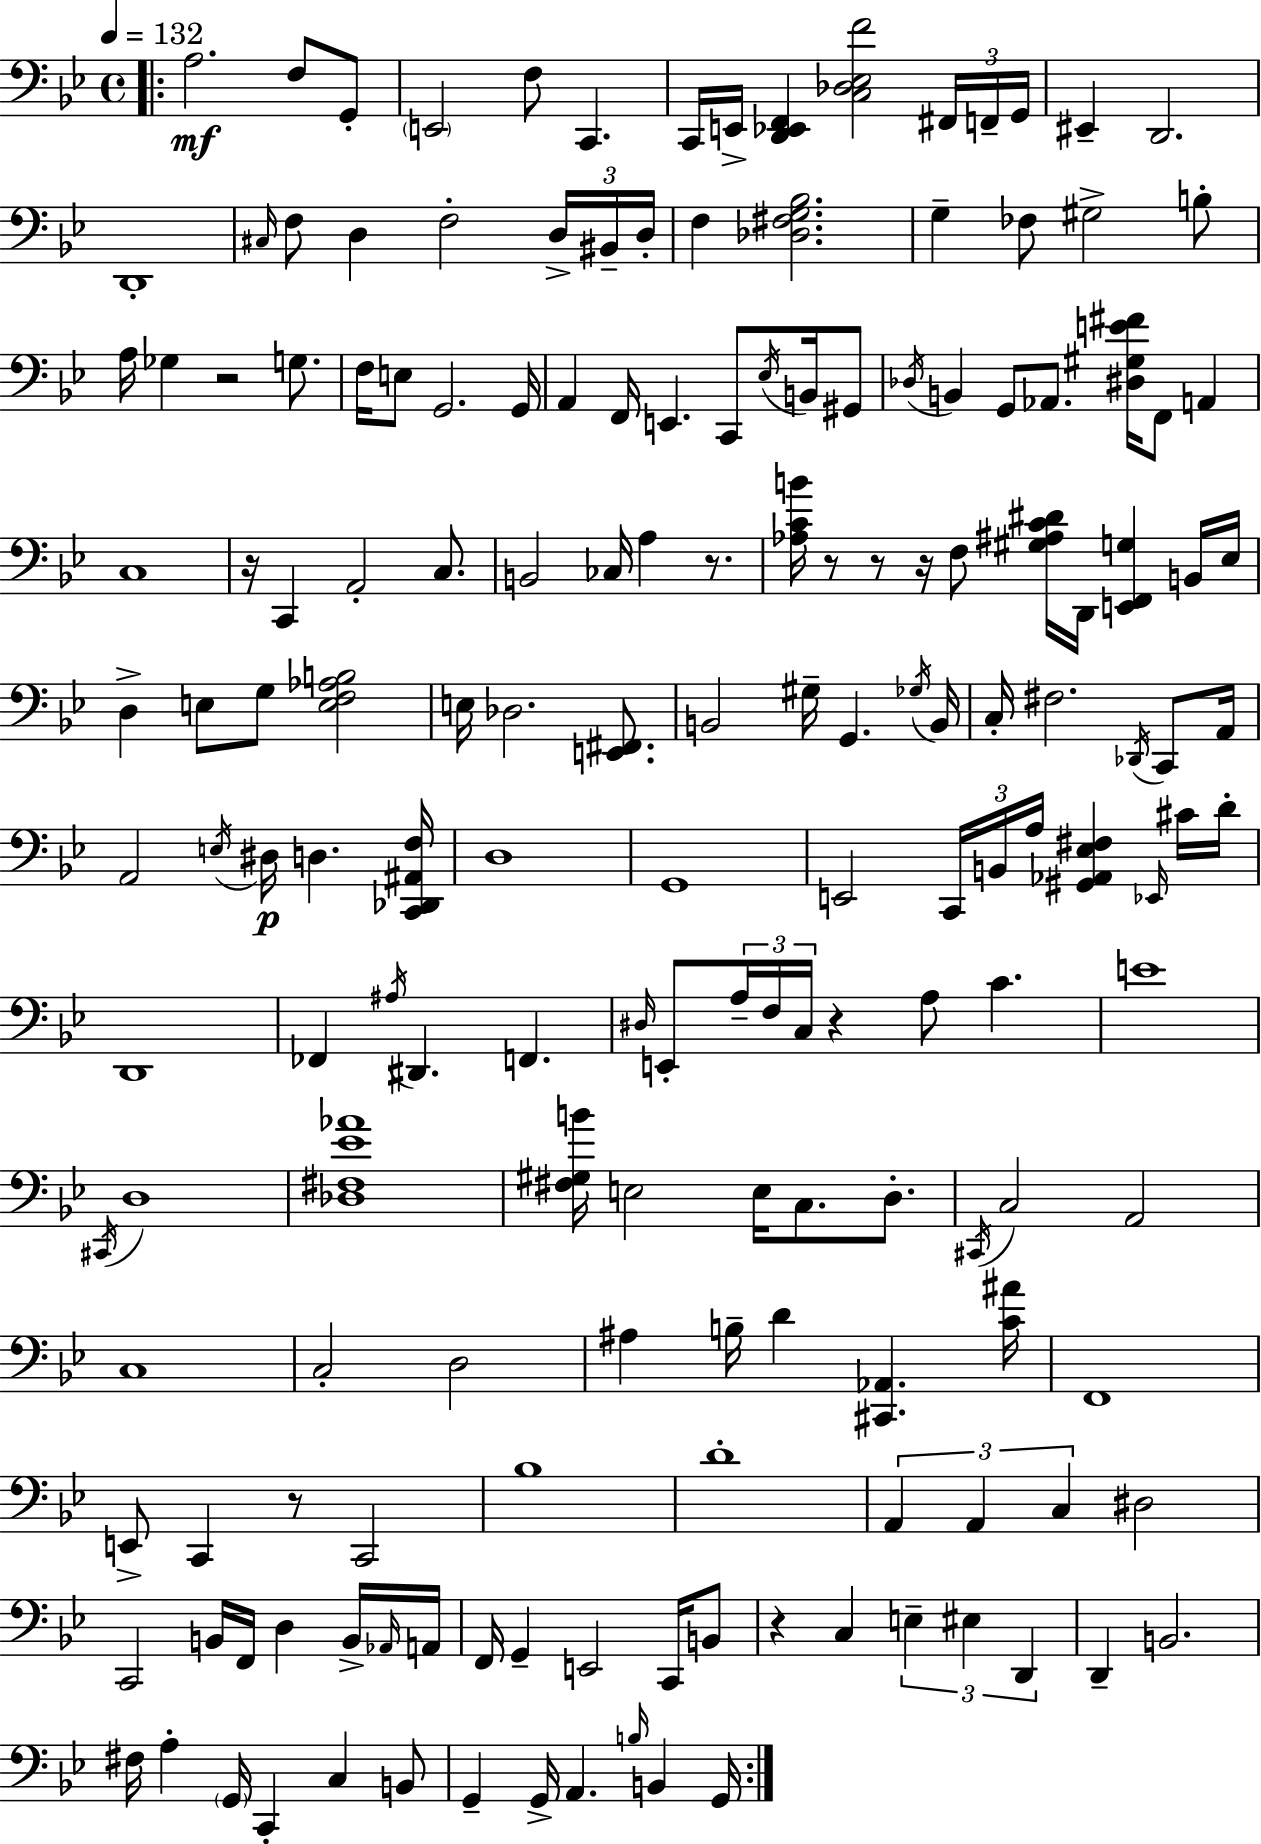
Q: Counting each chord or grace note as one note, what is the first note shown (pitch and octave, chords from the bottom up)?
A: A3